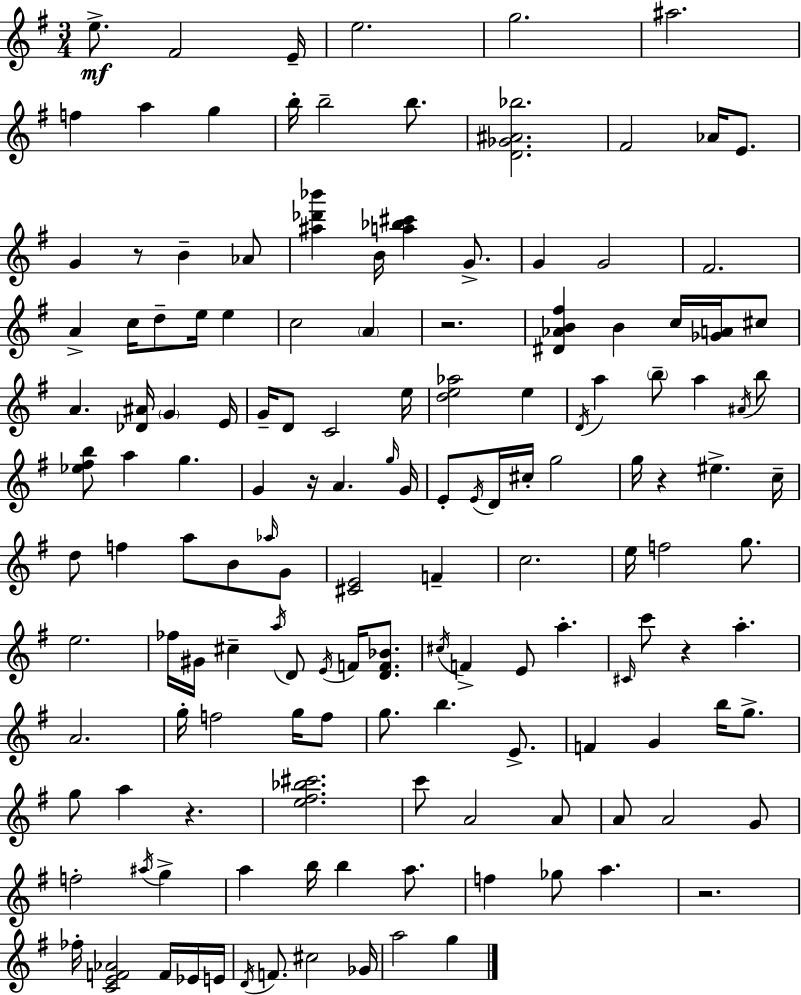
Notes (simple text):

E5/e. F#4/h E4/s E5/h. G5/h. A#5/h. F5/q A5/q G5/q B5/s B5/h B5/e. [D4,Gb4,A#4,Bb5]/h. F#4/h Ab4/s E4/e. G4/q R/e B4/q Ab4/e [A#5,Db6,Bb6]/q B4/s [A5,Bb5,C#6]/q G4/e. G4/q G4/h F#4/h. A4/q C5/s D5/e E5/s E5/q C5/h A4/q R/h. [D#4,Ab4,B4,F#5]/q B4/q C5/s [Gb4,A4]/s C#5/e A4/q. [Db4,A#4]/s G4/q E4/s G4/s D4/e C4/h E5/s [D5,E5,Ab5]/h E5/q {D4/s} A5/q B5/e A5/q {A#4/s} B5/e [Eb5,F#5,B5]/e A5/q G5/q. G4/q R/s A4/q. {G5/s} G4/s E4/e {E4/s} D4/s C#5/s G5/h G5/s R/q E#5/q. C5/s D5/e F5/q A5/e B4/e {Ab5/s} G4/e [C#4,E4]/h F4/q C5/h. E5/s F5/h G5/e. E5/h. Fb5/s G#4/s C#5/q {A5/s} D4/e {E4/s} F4/s [D4,F4,Bb4]/e. {C#5/s} F4/q E4/e A5/q. {C#4/s} C6/e R/q A5/q. A4/h. G5/s F5/h G5/s F5/e G5/e. B5/q. E4/e. F4/q G4/q B5/s G5/e. G5/e A5/q R/q. [E5,F#5,Bb5,C#6]/h. C6/e A4/h A4/e A4/e A4/h G4/e F5/h {A#5/s} G5/q A5/q B5/s B5/q A5/e. F5/q Gb5/e A5/q. R/h. Fb5/s [C4,E4,F4,Ab4]/h F4/s Eb4/s E4/s {D4/s} F4/e. C#5/h Gb4/s A5/h G5/q